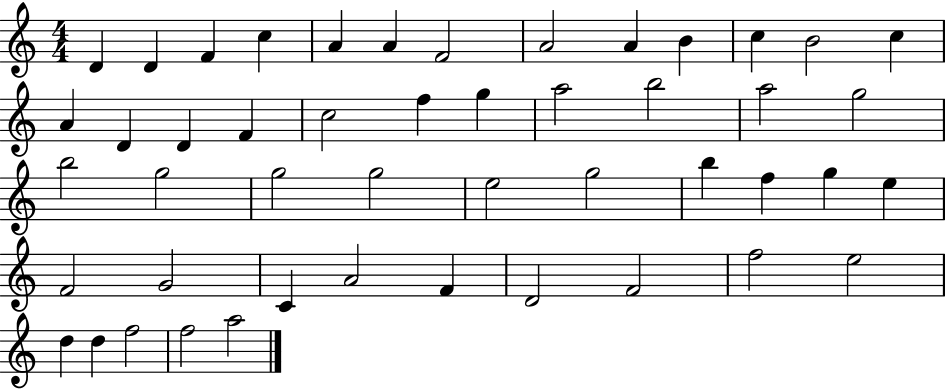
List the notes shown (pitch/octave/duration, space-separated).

D4/q D4/q F4/q C5/q A4/q A4/q F4/h A4/h A4/q B4/q C5/q B4/h C5/q A4/q D4/q D4/q F4/q C5/h F5/q G5/q A5/h B5/h A5/h G5/h B5/h G5/h G5/h G5/h E5/h G5/h B5/q F5/q G5/q E5/q F4/h G4/h C4/q A4/h F4/q D4/h F4/h F5/h E5/h D5/q D5/q F5/h F5/h A5/h